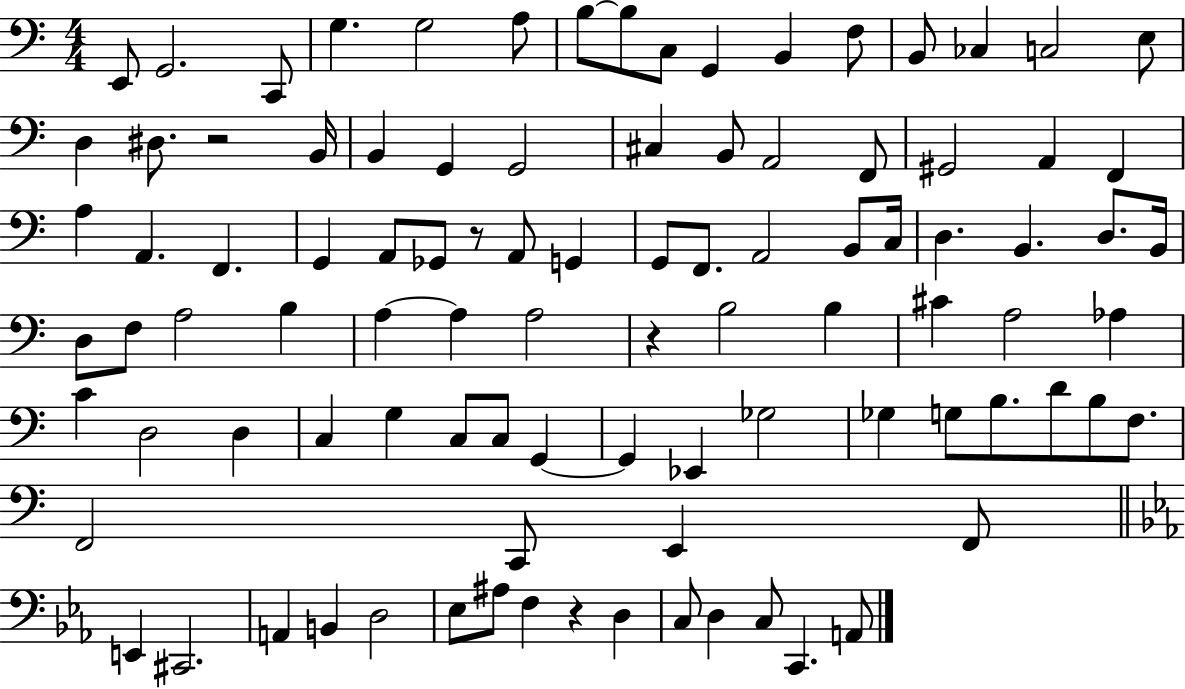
E2/e G2/h. C2/e G3/q. G3/h A3/e B3/e B3/e C3/e G2/q B2/q F3/e B2/e Cb3/q C3/h E3/e D3/q D#3/e. R/h B2/s B2/q G2/q G2/h C#3/q B2/e A2/h F2/e G#2/h A2/q F2/q A3/q A2/q. F2/q. G2/q A2/e Gb2/e R/e A2/e G2/q G2/e F2/e. A2/h B2/e C3/s D3/q. B2/q. D3/e. B2/s D3/e F3/e A3/h B3/q A3/q A3/q A3/h R/q B3/h B3/q C#4/q A3/h Ab3/q C4/q D3/h D3/q C3/q G3/q C3/e C3/e G2/q G2/q Eb2/q Gb3/h Gb3/q G3/e B3/e. D4/e B3/e F3/e. F2/h C2/e E2/q F2/e E2/q C#2/h. A2/q B2/q D3/h Eb3/e A#3/e F3/q R/q D3/q C3/e D3/q C3/e C2/q. A2/e